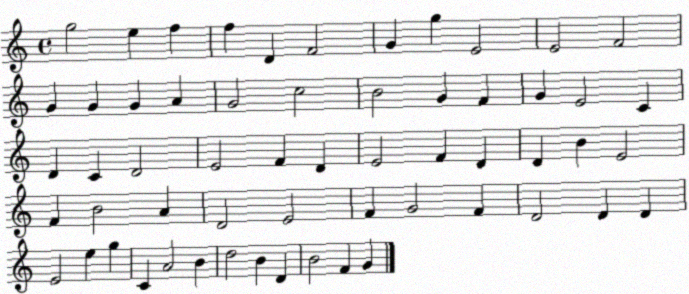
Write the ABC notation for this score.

X:1
T:
M:C
L:1/8
K:C
g4 e2 f2 | f2 D2 F4 | G2 g2 E4 | E4 F4 |
G2 G2 G2 A2 | G4 c4 | B4 G2 F2 | G2 E4 C2 |
D2 C2 D4 | E4 F2 D2 | E4 F2 D2 | D2 B2 E4 |
F2 B4 A2 | D4 E4 | F2 G4 F2 | D4 D2 D2 |
E4 e2 g2 | C2 A4 B2 | d4 B2 D2 | B4 F2 G2 |]